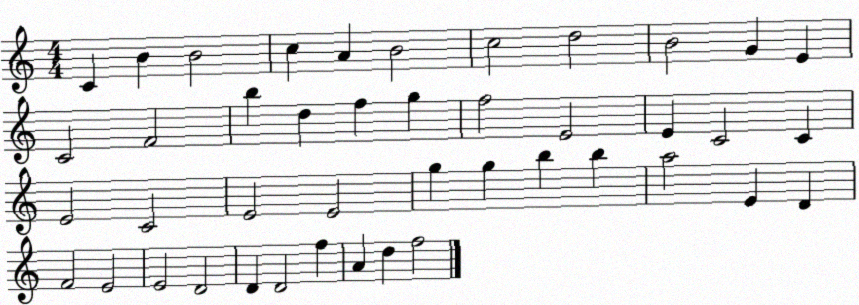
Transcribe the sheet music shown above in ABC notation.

X:1
T:
M:4/4
L:1/8
K:C
C2 B2 B4 | c2 A2 B4 | c4 d4 | B4 G2 E2 |
C4 F4 | b2 d2 f2 g2 | f4 E4 | E2 C4 C2 |
E4 C4 | E4 E4 | g2 g2 b2 b2 | a4 E2 D2 |
F4 E4 | E4 D4 | D2 D4 f2 | A2 d2 f4 |]